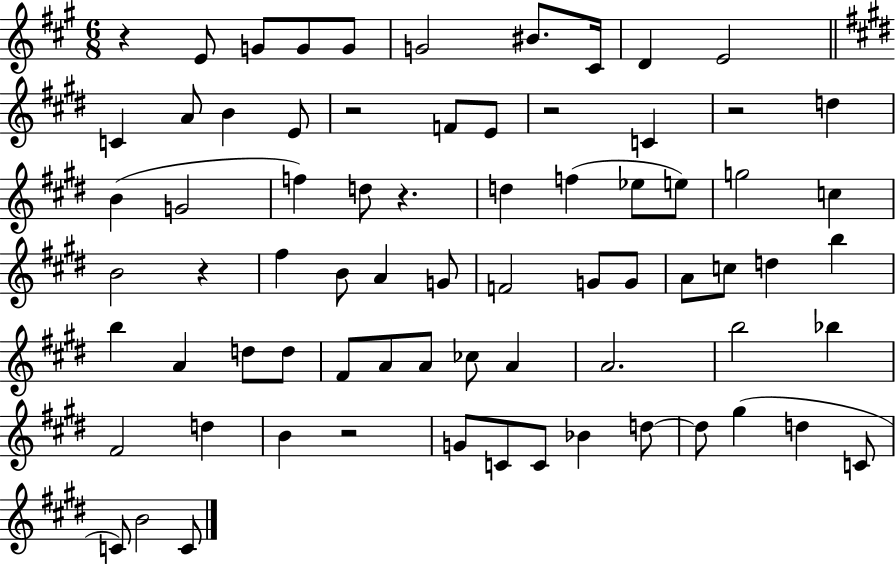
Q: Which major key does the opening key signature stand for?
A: A major